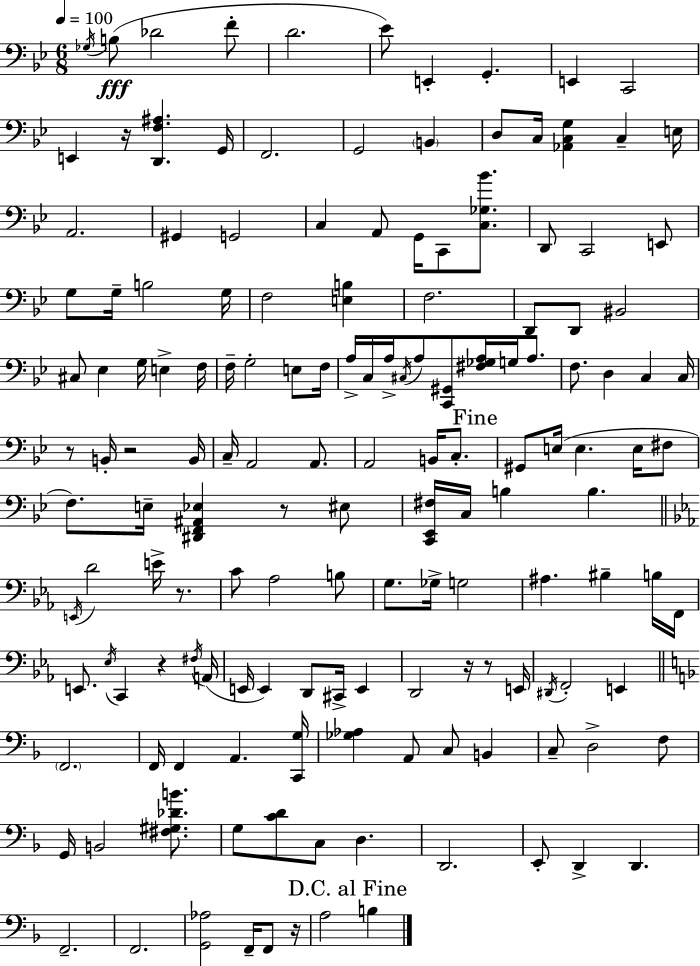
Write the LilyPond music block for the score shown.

{
  \clef bass
  \numericTimeSignature
  \time 6/8
  \key g \minor
  \tempo 4 = 100
  \acciaccatura { ges16 }(\fff b8 des'2 f'8-. | d'2. | ees'8) e,4-. g,4.-. | e,4 c,2 | \break e,4 r16 <d, f ais>4. g,16 | f,2. | g,2 \parenthesize b,4 | d8 c16 <aes, c g>4 c4-- e16 | \break a,2. | gis,4 g,2 | c4 a,8 g,16 c,8 <c ges bes'>8. | d,8 c,2 e,8 | \break g8 g16-- b2 g16 | f2 <e b>4 | f2. | d,8 d,8 bis,2 | \break cis8 ees4 g16 e4-> f16 | f16-- g2-. e8 f16 | a16-> c16 a16-> \acciaccatura { cis16 } a8 <c, gis,>8 <fis ges a>16 g16 a8. | f8. d4 c4 c16 | \break r8 b,16-. r2 b,16 | c16-- a,2 a,8. | a,2 b,16 c8.-. | \once \override Score.RehearsalMark.break-visibility = #begin-of-line-invisible \once \override Score.RehearsalMark.self-alignment-X = #RIGHT \mark "Fine" gis,8 e16( e4. e16 fis8 | \break f8.) e16-- <dis, f, ais, ees>4 r8 eis8 | <c, ees, fis>16 c16 b4 b4. | \bar "||" \break \key c \minor \acciaccatura { e,16 } d'2 e'16-> r8. | c'8 aes2 b8 | g8. ges16-> g2 | ais4. bis4-- b16 f,16 | \break e,8. \acciaccatura { ees16 } c,4 r4 \acciaccatura { fis16 }( a,16 | e,16 e,4) d,8 cis,16-> e,4 | d,2 r16 r8 e,16 | \acciaccatura { dis,16 } f,2-. e,4 | \break \bar "||" \break \key f \major \parenthesize f,2. | f,16 f,4 a,4. <c, g>16 | <ges aes>4 a,8 c8 b,4 | c8-- d2-> f8 | \break g,16 b,2 <fis gis des' b'>8. | g8 <c' d'>8 c8 d4. | d,2. | e,8-. d,4-> d,4. | \break f,2.-- | f,2. | <g, aes>2 f,16-- f,8 r16 | a2 b4 | \break \once \override Score.RehearsalMark.break-visibility = #begin-of-line-invisible \once \override Score.RehearsalMark.self-alignment-X = #RIGHT \mark "D.C. al Fine" \bar "|."
}